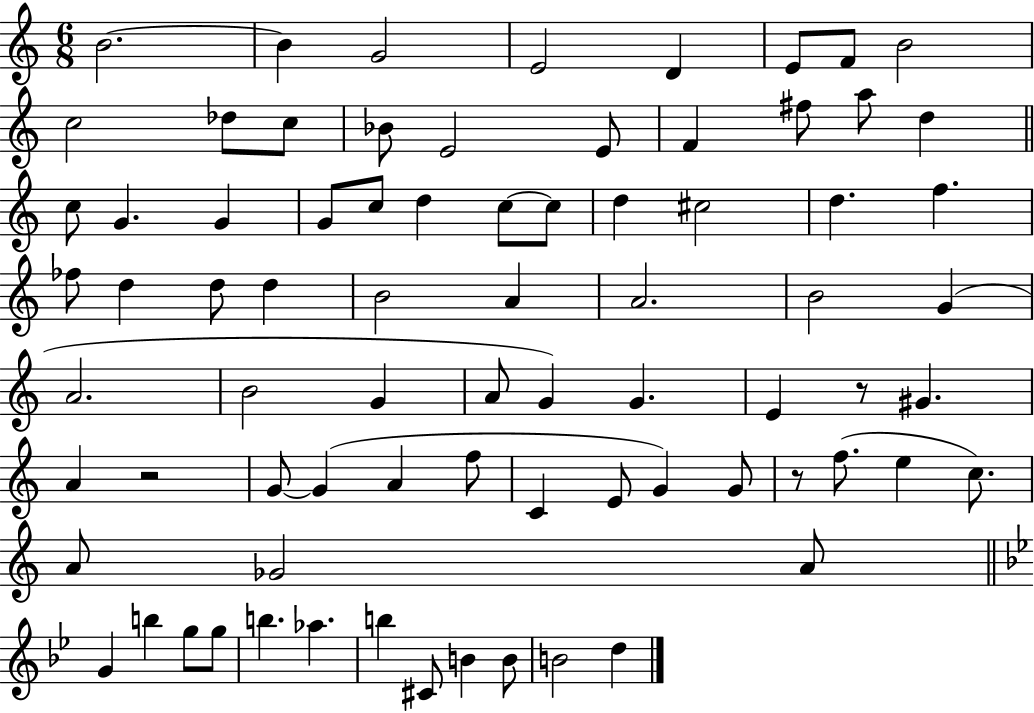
X:1
T:
M:6/8
L:1/8
K:C
B6- | B2 G4 | E4 D2 | E F B4 |
c4 _d c | _B E4 E | F2 ^f a d2 ||
K:C
c G3 G2 | G c d2 c- c | d2 ^c4 | d3 f3 |
_f d2 d d2 | B4 A2 | A6 | B4 (G2 |
A6 | B4 G2 | A G2) G3 | E2 z ^G3 |
A2 z4 | G- (G2 A2 f | C2 E G2) G | z (f3/2 e2 c3/2) |
A _G4 A ||
K:Bb
G2 =b2 g g | =b3 _a3 | =b2 ^C =B2 =B | =B4 d2 |]